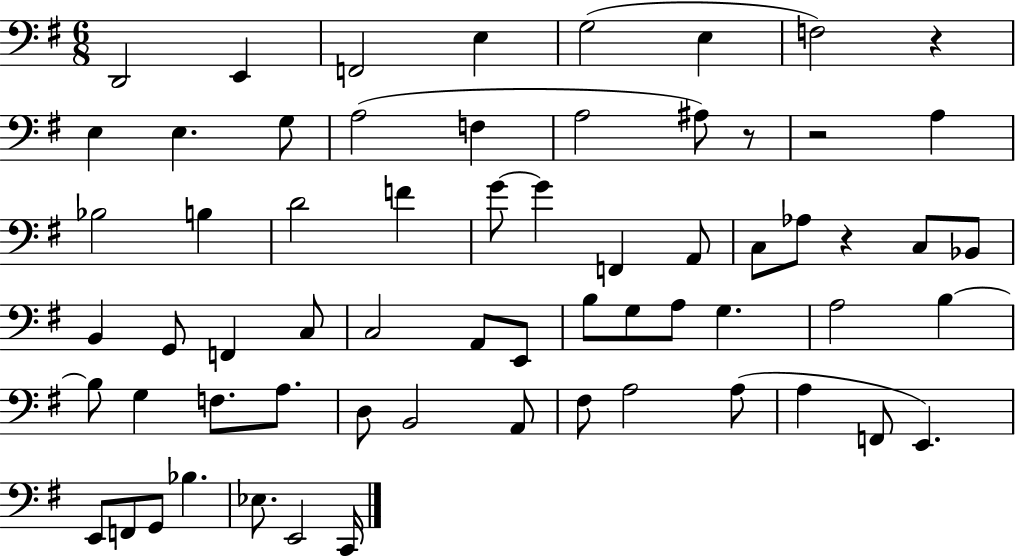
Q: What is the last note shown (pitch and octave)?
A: C2